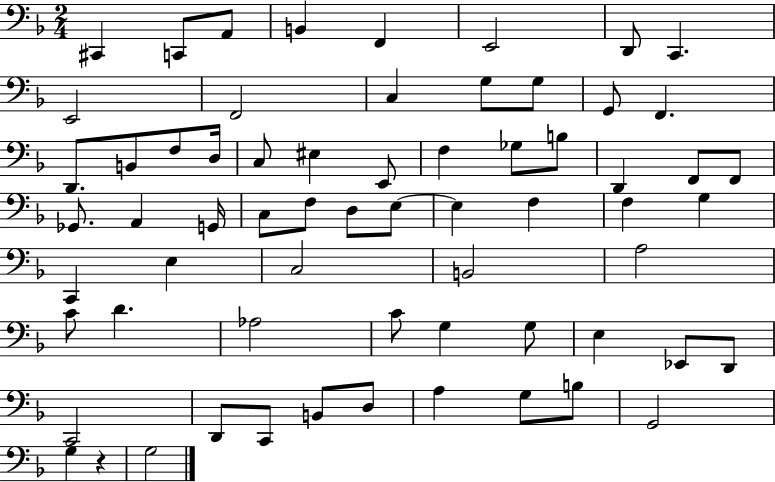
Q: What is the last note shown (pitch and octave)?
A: G3